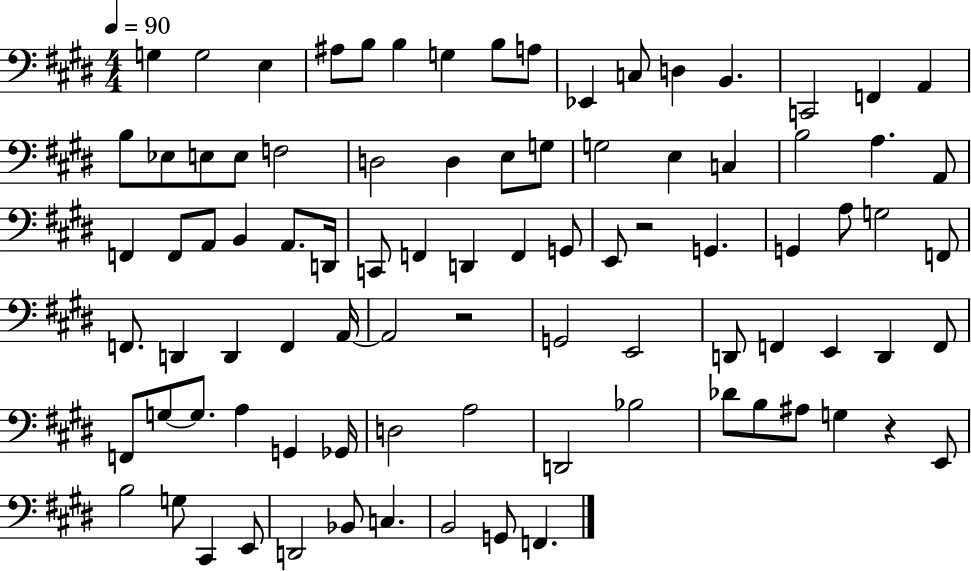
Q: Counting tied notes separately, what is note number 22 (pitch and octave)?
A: D3